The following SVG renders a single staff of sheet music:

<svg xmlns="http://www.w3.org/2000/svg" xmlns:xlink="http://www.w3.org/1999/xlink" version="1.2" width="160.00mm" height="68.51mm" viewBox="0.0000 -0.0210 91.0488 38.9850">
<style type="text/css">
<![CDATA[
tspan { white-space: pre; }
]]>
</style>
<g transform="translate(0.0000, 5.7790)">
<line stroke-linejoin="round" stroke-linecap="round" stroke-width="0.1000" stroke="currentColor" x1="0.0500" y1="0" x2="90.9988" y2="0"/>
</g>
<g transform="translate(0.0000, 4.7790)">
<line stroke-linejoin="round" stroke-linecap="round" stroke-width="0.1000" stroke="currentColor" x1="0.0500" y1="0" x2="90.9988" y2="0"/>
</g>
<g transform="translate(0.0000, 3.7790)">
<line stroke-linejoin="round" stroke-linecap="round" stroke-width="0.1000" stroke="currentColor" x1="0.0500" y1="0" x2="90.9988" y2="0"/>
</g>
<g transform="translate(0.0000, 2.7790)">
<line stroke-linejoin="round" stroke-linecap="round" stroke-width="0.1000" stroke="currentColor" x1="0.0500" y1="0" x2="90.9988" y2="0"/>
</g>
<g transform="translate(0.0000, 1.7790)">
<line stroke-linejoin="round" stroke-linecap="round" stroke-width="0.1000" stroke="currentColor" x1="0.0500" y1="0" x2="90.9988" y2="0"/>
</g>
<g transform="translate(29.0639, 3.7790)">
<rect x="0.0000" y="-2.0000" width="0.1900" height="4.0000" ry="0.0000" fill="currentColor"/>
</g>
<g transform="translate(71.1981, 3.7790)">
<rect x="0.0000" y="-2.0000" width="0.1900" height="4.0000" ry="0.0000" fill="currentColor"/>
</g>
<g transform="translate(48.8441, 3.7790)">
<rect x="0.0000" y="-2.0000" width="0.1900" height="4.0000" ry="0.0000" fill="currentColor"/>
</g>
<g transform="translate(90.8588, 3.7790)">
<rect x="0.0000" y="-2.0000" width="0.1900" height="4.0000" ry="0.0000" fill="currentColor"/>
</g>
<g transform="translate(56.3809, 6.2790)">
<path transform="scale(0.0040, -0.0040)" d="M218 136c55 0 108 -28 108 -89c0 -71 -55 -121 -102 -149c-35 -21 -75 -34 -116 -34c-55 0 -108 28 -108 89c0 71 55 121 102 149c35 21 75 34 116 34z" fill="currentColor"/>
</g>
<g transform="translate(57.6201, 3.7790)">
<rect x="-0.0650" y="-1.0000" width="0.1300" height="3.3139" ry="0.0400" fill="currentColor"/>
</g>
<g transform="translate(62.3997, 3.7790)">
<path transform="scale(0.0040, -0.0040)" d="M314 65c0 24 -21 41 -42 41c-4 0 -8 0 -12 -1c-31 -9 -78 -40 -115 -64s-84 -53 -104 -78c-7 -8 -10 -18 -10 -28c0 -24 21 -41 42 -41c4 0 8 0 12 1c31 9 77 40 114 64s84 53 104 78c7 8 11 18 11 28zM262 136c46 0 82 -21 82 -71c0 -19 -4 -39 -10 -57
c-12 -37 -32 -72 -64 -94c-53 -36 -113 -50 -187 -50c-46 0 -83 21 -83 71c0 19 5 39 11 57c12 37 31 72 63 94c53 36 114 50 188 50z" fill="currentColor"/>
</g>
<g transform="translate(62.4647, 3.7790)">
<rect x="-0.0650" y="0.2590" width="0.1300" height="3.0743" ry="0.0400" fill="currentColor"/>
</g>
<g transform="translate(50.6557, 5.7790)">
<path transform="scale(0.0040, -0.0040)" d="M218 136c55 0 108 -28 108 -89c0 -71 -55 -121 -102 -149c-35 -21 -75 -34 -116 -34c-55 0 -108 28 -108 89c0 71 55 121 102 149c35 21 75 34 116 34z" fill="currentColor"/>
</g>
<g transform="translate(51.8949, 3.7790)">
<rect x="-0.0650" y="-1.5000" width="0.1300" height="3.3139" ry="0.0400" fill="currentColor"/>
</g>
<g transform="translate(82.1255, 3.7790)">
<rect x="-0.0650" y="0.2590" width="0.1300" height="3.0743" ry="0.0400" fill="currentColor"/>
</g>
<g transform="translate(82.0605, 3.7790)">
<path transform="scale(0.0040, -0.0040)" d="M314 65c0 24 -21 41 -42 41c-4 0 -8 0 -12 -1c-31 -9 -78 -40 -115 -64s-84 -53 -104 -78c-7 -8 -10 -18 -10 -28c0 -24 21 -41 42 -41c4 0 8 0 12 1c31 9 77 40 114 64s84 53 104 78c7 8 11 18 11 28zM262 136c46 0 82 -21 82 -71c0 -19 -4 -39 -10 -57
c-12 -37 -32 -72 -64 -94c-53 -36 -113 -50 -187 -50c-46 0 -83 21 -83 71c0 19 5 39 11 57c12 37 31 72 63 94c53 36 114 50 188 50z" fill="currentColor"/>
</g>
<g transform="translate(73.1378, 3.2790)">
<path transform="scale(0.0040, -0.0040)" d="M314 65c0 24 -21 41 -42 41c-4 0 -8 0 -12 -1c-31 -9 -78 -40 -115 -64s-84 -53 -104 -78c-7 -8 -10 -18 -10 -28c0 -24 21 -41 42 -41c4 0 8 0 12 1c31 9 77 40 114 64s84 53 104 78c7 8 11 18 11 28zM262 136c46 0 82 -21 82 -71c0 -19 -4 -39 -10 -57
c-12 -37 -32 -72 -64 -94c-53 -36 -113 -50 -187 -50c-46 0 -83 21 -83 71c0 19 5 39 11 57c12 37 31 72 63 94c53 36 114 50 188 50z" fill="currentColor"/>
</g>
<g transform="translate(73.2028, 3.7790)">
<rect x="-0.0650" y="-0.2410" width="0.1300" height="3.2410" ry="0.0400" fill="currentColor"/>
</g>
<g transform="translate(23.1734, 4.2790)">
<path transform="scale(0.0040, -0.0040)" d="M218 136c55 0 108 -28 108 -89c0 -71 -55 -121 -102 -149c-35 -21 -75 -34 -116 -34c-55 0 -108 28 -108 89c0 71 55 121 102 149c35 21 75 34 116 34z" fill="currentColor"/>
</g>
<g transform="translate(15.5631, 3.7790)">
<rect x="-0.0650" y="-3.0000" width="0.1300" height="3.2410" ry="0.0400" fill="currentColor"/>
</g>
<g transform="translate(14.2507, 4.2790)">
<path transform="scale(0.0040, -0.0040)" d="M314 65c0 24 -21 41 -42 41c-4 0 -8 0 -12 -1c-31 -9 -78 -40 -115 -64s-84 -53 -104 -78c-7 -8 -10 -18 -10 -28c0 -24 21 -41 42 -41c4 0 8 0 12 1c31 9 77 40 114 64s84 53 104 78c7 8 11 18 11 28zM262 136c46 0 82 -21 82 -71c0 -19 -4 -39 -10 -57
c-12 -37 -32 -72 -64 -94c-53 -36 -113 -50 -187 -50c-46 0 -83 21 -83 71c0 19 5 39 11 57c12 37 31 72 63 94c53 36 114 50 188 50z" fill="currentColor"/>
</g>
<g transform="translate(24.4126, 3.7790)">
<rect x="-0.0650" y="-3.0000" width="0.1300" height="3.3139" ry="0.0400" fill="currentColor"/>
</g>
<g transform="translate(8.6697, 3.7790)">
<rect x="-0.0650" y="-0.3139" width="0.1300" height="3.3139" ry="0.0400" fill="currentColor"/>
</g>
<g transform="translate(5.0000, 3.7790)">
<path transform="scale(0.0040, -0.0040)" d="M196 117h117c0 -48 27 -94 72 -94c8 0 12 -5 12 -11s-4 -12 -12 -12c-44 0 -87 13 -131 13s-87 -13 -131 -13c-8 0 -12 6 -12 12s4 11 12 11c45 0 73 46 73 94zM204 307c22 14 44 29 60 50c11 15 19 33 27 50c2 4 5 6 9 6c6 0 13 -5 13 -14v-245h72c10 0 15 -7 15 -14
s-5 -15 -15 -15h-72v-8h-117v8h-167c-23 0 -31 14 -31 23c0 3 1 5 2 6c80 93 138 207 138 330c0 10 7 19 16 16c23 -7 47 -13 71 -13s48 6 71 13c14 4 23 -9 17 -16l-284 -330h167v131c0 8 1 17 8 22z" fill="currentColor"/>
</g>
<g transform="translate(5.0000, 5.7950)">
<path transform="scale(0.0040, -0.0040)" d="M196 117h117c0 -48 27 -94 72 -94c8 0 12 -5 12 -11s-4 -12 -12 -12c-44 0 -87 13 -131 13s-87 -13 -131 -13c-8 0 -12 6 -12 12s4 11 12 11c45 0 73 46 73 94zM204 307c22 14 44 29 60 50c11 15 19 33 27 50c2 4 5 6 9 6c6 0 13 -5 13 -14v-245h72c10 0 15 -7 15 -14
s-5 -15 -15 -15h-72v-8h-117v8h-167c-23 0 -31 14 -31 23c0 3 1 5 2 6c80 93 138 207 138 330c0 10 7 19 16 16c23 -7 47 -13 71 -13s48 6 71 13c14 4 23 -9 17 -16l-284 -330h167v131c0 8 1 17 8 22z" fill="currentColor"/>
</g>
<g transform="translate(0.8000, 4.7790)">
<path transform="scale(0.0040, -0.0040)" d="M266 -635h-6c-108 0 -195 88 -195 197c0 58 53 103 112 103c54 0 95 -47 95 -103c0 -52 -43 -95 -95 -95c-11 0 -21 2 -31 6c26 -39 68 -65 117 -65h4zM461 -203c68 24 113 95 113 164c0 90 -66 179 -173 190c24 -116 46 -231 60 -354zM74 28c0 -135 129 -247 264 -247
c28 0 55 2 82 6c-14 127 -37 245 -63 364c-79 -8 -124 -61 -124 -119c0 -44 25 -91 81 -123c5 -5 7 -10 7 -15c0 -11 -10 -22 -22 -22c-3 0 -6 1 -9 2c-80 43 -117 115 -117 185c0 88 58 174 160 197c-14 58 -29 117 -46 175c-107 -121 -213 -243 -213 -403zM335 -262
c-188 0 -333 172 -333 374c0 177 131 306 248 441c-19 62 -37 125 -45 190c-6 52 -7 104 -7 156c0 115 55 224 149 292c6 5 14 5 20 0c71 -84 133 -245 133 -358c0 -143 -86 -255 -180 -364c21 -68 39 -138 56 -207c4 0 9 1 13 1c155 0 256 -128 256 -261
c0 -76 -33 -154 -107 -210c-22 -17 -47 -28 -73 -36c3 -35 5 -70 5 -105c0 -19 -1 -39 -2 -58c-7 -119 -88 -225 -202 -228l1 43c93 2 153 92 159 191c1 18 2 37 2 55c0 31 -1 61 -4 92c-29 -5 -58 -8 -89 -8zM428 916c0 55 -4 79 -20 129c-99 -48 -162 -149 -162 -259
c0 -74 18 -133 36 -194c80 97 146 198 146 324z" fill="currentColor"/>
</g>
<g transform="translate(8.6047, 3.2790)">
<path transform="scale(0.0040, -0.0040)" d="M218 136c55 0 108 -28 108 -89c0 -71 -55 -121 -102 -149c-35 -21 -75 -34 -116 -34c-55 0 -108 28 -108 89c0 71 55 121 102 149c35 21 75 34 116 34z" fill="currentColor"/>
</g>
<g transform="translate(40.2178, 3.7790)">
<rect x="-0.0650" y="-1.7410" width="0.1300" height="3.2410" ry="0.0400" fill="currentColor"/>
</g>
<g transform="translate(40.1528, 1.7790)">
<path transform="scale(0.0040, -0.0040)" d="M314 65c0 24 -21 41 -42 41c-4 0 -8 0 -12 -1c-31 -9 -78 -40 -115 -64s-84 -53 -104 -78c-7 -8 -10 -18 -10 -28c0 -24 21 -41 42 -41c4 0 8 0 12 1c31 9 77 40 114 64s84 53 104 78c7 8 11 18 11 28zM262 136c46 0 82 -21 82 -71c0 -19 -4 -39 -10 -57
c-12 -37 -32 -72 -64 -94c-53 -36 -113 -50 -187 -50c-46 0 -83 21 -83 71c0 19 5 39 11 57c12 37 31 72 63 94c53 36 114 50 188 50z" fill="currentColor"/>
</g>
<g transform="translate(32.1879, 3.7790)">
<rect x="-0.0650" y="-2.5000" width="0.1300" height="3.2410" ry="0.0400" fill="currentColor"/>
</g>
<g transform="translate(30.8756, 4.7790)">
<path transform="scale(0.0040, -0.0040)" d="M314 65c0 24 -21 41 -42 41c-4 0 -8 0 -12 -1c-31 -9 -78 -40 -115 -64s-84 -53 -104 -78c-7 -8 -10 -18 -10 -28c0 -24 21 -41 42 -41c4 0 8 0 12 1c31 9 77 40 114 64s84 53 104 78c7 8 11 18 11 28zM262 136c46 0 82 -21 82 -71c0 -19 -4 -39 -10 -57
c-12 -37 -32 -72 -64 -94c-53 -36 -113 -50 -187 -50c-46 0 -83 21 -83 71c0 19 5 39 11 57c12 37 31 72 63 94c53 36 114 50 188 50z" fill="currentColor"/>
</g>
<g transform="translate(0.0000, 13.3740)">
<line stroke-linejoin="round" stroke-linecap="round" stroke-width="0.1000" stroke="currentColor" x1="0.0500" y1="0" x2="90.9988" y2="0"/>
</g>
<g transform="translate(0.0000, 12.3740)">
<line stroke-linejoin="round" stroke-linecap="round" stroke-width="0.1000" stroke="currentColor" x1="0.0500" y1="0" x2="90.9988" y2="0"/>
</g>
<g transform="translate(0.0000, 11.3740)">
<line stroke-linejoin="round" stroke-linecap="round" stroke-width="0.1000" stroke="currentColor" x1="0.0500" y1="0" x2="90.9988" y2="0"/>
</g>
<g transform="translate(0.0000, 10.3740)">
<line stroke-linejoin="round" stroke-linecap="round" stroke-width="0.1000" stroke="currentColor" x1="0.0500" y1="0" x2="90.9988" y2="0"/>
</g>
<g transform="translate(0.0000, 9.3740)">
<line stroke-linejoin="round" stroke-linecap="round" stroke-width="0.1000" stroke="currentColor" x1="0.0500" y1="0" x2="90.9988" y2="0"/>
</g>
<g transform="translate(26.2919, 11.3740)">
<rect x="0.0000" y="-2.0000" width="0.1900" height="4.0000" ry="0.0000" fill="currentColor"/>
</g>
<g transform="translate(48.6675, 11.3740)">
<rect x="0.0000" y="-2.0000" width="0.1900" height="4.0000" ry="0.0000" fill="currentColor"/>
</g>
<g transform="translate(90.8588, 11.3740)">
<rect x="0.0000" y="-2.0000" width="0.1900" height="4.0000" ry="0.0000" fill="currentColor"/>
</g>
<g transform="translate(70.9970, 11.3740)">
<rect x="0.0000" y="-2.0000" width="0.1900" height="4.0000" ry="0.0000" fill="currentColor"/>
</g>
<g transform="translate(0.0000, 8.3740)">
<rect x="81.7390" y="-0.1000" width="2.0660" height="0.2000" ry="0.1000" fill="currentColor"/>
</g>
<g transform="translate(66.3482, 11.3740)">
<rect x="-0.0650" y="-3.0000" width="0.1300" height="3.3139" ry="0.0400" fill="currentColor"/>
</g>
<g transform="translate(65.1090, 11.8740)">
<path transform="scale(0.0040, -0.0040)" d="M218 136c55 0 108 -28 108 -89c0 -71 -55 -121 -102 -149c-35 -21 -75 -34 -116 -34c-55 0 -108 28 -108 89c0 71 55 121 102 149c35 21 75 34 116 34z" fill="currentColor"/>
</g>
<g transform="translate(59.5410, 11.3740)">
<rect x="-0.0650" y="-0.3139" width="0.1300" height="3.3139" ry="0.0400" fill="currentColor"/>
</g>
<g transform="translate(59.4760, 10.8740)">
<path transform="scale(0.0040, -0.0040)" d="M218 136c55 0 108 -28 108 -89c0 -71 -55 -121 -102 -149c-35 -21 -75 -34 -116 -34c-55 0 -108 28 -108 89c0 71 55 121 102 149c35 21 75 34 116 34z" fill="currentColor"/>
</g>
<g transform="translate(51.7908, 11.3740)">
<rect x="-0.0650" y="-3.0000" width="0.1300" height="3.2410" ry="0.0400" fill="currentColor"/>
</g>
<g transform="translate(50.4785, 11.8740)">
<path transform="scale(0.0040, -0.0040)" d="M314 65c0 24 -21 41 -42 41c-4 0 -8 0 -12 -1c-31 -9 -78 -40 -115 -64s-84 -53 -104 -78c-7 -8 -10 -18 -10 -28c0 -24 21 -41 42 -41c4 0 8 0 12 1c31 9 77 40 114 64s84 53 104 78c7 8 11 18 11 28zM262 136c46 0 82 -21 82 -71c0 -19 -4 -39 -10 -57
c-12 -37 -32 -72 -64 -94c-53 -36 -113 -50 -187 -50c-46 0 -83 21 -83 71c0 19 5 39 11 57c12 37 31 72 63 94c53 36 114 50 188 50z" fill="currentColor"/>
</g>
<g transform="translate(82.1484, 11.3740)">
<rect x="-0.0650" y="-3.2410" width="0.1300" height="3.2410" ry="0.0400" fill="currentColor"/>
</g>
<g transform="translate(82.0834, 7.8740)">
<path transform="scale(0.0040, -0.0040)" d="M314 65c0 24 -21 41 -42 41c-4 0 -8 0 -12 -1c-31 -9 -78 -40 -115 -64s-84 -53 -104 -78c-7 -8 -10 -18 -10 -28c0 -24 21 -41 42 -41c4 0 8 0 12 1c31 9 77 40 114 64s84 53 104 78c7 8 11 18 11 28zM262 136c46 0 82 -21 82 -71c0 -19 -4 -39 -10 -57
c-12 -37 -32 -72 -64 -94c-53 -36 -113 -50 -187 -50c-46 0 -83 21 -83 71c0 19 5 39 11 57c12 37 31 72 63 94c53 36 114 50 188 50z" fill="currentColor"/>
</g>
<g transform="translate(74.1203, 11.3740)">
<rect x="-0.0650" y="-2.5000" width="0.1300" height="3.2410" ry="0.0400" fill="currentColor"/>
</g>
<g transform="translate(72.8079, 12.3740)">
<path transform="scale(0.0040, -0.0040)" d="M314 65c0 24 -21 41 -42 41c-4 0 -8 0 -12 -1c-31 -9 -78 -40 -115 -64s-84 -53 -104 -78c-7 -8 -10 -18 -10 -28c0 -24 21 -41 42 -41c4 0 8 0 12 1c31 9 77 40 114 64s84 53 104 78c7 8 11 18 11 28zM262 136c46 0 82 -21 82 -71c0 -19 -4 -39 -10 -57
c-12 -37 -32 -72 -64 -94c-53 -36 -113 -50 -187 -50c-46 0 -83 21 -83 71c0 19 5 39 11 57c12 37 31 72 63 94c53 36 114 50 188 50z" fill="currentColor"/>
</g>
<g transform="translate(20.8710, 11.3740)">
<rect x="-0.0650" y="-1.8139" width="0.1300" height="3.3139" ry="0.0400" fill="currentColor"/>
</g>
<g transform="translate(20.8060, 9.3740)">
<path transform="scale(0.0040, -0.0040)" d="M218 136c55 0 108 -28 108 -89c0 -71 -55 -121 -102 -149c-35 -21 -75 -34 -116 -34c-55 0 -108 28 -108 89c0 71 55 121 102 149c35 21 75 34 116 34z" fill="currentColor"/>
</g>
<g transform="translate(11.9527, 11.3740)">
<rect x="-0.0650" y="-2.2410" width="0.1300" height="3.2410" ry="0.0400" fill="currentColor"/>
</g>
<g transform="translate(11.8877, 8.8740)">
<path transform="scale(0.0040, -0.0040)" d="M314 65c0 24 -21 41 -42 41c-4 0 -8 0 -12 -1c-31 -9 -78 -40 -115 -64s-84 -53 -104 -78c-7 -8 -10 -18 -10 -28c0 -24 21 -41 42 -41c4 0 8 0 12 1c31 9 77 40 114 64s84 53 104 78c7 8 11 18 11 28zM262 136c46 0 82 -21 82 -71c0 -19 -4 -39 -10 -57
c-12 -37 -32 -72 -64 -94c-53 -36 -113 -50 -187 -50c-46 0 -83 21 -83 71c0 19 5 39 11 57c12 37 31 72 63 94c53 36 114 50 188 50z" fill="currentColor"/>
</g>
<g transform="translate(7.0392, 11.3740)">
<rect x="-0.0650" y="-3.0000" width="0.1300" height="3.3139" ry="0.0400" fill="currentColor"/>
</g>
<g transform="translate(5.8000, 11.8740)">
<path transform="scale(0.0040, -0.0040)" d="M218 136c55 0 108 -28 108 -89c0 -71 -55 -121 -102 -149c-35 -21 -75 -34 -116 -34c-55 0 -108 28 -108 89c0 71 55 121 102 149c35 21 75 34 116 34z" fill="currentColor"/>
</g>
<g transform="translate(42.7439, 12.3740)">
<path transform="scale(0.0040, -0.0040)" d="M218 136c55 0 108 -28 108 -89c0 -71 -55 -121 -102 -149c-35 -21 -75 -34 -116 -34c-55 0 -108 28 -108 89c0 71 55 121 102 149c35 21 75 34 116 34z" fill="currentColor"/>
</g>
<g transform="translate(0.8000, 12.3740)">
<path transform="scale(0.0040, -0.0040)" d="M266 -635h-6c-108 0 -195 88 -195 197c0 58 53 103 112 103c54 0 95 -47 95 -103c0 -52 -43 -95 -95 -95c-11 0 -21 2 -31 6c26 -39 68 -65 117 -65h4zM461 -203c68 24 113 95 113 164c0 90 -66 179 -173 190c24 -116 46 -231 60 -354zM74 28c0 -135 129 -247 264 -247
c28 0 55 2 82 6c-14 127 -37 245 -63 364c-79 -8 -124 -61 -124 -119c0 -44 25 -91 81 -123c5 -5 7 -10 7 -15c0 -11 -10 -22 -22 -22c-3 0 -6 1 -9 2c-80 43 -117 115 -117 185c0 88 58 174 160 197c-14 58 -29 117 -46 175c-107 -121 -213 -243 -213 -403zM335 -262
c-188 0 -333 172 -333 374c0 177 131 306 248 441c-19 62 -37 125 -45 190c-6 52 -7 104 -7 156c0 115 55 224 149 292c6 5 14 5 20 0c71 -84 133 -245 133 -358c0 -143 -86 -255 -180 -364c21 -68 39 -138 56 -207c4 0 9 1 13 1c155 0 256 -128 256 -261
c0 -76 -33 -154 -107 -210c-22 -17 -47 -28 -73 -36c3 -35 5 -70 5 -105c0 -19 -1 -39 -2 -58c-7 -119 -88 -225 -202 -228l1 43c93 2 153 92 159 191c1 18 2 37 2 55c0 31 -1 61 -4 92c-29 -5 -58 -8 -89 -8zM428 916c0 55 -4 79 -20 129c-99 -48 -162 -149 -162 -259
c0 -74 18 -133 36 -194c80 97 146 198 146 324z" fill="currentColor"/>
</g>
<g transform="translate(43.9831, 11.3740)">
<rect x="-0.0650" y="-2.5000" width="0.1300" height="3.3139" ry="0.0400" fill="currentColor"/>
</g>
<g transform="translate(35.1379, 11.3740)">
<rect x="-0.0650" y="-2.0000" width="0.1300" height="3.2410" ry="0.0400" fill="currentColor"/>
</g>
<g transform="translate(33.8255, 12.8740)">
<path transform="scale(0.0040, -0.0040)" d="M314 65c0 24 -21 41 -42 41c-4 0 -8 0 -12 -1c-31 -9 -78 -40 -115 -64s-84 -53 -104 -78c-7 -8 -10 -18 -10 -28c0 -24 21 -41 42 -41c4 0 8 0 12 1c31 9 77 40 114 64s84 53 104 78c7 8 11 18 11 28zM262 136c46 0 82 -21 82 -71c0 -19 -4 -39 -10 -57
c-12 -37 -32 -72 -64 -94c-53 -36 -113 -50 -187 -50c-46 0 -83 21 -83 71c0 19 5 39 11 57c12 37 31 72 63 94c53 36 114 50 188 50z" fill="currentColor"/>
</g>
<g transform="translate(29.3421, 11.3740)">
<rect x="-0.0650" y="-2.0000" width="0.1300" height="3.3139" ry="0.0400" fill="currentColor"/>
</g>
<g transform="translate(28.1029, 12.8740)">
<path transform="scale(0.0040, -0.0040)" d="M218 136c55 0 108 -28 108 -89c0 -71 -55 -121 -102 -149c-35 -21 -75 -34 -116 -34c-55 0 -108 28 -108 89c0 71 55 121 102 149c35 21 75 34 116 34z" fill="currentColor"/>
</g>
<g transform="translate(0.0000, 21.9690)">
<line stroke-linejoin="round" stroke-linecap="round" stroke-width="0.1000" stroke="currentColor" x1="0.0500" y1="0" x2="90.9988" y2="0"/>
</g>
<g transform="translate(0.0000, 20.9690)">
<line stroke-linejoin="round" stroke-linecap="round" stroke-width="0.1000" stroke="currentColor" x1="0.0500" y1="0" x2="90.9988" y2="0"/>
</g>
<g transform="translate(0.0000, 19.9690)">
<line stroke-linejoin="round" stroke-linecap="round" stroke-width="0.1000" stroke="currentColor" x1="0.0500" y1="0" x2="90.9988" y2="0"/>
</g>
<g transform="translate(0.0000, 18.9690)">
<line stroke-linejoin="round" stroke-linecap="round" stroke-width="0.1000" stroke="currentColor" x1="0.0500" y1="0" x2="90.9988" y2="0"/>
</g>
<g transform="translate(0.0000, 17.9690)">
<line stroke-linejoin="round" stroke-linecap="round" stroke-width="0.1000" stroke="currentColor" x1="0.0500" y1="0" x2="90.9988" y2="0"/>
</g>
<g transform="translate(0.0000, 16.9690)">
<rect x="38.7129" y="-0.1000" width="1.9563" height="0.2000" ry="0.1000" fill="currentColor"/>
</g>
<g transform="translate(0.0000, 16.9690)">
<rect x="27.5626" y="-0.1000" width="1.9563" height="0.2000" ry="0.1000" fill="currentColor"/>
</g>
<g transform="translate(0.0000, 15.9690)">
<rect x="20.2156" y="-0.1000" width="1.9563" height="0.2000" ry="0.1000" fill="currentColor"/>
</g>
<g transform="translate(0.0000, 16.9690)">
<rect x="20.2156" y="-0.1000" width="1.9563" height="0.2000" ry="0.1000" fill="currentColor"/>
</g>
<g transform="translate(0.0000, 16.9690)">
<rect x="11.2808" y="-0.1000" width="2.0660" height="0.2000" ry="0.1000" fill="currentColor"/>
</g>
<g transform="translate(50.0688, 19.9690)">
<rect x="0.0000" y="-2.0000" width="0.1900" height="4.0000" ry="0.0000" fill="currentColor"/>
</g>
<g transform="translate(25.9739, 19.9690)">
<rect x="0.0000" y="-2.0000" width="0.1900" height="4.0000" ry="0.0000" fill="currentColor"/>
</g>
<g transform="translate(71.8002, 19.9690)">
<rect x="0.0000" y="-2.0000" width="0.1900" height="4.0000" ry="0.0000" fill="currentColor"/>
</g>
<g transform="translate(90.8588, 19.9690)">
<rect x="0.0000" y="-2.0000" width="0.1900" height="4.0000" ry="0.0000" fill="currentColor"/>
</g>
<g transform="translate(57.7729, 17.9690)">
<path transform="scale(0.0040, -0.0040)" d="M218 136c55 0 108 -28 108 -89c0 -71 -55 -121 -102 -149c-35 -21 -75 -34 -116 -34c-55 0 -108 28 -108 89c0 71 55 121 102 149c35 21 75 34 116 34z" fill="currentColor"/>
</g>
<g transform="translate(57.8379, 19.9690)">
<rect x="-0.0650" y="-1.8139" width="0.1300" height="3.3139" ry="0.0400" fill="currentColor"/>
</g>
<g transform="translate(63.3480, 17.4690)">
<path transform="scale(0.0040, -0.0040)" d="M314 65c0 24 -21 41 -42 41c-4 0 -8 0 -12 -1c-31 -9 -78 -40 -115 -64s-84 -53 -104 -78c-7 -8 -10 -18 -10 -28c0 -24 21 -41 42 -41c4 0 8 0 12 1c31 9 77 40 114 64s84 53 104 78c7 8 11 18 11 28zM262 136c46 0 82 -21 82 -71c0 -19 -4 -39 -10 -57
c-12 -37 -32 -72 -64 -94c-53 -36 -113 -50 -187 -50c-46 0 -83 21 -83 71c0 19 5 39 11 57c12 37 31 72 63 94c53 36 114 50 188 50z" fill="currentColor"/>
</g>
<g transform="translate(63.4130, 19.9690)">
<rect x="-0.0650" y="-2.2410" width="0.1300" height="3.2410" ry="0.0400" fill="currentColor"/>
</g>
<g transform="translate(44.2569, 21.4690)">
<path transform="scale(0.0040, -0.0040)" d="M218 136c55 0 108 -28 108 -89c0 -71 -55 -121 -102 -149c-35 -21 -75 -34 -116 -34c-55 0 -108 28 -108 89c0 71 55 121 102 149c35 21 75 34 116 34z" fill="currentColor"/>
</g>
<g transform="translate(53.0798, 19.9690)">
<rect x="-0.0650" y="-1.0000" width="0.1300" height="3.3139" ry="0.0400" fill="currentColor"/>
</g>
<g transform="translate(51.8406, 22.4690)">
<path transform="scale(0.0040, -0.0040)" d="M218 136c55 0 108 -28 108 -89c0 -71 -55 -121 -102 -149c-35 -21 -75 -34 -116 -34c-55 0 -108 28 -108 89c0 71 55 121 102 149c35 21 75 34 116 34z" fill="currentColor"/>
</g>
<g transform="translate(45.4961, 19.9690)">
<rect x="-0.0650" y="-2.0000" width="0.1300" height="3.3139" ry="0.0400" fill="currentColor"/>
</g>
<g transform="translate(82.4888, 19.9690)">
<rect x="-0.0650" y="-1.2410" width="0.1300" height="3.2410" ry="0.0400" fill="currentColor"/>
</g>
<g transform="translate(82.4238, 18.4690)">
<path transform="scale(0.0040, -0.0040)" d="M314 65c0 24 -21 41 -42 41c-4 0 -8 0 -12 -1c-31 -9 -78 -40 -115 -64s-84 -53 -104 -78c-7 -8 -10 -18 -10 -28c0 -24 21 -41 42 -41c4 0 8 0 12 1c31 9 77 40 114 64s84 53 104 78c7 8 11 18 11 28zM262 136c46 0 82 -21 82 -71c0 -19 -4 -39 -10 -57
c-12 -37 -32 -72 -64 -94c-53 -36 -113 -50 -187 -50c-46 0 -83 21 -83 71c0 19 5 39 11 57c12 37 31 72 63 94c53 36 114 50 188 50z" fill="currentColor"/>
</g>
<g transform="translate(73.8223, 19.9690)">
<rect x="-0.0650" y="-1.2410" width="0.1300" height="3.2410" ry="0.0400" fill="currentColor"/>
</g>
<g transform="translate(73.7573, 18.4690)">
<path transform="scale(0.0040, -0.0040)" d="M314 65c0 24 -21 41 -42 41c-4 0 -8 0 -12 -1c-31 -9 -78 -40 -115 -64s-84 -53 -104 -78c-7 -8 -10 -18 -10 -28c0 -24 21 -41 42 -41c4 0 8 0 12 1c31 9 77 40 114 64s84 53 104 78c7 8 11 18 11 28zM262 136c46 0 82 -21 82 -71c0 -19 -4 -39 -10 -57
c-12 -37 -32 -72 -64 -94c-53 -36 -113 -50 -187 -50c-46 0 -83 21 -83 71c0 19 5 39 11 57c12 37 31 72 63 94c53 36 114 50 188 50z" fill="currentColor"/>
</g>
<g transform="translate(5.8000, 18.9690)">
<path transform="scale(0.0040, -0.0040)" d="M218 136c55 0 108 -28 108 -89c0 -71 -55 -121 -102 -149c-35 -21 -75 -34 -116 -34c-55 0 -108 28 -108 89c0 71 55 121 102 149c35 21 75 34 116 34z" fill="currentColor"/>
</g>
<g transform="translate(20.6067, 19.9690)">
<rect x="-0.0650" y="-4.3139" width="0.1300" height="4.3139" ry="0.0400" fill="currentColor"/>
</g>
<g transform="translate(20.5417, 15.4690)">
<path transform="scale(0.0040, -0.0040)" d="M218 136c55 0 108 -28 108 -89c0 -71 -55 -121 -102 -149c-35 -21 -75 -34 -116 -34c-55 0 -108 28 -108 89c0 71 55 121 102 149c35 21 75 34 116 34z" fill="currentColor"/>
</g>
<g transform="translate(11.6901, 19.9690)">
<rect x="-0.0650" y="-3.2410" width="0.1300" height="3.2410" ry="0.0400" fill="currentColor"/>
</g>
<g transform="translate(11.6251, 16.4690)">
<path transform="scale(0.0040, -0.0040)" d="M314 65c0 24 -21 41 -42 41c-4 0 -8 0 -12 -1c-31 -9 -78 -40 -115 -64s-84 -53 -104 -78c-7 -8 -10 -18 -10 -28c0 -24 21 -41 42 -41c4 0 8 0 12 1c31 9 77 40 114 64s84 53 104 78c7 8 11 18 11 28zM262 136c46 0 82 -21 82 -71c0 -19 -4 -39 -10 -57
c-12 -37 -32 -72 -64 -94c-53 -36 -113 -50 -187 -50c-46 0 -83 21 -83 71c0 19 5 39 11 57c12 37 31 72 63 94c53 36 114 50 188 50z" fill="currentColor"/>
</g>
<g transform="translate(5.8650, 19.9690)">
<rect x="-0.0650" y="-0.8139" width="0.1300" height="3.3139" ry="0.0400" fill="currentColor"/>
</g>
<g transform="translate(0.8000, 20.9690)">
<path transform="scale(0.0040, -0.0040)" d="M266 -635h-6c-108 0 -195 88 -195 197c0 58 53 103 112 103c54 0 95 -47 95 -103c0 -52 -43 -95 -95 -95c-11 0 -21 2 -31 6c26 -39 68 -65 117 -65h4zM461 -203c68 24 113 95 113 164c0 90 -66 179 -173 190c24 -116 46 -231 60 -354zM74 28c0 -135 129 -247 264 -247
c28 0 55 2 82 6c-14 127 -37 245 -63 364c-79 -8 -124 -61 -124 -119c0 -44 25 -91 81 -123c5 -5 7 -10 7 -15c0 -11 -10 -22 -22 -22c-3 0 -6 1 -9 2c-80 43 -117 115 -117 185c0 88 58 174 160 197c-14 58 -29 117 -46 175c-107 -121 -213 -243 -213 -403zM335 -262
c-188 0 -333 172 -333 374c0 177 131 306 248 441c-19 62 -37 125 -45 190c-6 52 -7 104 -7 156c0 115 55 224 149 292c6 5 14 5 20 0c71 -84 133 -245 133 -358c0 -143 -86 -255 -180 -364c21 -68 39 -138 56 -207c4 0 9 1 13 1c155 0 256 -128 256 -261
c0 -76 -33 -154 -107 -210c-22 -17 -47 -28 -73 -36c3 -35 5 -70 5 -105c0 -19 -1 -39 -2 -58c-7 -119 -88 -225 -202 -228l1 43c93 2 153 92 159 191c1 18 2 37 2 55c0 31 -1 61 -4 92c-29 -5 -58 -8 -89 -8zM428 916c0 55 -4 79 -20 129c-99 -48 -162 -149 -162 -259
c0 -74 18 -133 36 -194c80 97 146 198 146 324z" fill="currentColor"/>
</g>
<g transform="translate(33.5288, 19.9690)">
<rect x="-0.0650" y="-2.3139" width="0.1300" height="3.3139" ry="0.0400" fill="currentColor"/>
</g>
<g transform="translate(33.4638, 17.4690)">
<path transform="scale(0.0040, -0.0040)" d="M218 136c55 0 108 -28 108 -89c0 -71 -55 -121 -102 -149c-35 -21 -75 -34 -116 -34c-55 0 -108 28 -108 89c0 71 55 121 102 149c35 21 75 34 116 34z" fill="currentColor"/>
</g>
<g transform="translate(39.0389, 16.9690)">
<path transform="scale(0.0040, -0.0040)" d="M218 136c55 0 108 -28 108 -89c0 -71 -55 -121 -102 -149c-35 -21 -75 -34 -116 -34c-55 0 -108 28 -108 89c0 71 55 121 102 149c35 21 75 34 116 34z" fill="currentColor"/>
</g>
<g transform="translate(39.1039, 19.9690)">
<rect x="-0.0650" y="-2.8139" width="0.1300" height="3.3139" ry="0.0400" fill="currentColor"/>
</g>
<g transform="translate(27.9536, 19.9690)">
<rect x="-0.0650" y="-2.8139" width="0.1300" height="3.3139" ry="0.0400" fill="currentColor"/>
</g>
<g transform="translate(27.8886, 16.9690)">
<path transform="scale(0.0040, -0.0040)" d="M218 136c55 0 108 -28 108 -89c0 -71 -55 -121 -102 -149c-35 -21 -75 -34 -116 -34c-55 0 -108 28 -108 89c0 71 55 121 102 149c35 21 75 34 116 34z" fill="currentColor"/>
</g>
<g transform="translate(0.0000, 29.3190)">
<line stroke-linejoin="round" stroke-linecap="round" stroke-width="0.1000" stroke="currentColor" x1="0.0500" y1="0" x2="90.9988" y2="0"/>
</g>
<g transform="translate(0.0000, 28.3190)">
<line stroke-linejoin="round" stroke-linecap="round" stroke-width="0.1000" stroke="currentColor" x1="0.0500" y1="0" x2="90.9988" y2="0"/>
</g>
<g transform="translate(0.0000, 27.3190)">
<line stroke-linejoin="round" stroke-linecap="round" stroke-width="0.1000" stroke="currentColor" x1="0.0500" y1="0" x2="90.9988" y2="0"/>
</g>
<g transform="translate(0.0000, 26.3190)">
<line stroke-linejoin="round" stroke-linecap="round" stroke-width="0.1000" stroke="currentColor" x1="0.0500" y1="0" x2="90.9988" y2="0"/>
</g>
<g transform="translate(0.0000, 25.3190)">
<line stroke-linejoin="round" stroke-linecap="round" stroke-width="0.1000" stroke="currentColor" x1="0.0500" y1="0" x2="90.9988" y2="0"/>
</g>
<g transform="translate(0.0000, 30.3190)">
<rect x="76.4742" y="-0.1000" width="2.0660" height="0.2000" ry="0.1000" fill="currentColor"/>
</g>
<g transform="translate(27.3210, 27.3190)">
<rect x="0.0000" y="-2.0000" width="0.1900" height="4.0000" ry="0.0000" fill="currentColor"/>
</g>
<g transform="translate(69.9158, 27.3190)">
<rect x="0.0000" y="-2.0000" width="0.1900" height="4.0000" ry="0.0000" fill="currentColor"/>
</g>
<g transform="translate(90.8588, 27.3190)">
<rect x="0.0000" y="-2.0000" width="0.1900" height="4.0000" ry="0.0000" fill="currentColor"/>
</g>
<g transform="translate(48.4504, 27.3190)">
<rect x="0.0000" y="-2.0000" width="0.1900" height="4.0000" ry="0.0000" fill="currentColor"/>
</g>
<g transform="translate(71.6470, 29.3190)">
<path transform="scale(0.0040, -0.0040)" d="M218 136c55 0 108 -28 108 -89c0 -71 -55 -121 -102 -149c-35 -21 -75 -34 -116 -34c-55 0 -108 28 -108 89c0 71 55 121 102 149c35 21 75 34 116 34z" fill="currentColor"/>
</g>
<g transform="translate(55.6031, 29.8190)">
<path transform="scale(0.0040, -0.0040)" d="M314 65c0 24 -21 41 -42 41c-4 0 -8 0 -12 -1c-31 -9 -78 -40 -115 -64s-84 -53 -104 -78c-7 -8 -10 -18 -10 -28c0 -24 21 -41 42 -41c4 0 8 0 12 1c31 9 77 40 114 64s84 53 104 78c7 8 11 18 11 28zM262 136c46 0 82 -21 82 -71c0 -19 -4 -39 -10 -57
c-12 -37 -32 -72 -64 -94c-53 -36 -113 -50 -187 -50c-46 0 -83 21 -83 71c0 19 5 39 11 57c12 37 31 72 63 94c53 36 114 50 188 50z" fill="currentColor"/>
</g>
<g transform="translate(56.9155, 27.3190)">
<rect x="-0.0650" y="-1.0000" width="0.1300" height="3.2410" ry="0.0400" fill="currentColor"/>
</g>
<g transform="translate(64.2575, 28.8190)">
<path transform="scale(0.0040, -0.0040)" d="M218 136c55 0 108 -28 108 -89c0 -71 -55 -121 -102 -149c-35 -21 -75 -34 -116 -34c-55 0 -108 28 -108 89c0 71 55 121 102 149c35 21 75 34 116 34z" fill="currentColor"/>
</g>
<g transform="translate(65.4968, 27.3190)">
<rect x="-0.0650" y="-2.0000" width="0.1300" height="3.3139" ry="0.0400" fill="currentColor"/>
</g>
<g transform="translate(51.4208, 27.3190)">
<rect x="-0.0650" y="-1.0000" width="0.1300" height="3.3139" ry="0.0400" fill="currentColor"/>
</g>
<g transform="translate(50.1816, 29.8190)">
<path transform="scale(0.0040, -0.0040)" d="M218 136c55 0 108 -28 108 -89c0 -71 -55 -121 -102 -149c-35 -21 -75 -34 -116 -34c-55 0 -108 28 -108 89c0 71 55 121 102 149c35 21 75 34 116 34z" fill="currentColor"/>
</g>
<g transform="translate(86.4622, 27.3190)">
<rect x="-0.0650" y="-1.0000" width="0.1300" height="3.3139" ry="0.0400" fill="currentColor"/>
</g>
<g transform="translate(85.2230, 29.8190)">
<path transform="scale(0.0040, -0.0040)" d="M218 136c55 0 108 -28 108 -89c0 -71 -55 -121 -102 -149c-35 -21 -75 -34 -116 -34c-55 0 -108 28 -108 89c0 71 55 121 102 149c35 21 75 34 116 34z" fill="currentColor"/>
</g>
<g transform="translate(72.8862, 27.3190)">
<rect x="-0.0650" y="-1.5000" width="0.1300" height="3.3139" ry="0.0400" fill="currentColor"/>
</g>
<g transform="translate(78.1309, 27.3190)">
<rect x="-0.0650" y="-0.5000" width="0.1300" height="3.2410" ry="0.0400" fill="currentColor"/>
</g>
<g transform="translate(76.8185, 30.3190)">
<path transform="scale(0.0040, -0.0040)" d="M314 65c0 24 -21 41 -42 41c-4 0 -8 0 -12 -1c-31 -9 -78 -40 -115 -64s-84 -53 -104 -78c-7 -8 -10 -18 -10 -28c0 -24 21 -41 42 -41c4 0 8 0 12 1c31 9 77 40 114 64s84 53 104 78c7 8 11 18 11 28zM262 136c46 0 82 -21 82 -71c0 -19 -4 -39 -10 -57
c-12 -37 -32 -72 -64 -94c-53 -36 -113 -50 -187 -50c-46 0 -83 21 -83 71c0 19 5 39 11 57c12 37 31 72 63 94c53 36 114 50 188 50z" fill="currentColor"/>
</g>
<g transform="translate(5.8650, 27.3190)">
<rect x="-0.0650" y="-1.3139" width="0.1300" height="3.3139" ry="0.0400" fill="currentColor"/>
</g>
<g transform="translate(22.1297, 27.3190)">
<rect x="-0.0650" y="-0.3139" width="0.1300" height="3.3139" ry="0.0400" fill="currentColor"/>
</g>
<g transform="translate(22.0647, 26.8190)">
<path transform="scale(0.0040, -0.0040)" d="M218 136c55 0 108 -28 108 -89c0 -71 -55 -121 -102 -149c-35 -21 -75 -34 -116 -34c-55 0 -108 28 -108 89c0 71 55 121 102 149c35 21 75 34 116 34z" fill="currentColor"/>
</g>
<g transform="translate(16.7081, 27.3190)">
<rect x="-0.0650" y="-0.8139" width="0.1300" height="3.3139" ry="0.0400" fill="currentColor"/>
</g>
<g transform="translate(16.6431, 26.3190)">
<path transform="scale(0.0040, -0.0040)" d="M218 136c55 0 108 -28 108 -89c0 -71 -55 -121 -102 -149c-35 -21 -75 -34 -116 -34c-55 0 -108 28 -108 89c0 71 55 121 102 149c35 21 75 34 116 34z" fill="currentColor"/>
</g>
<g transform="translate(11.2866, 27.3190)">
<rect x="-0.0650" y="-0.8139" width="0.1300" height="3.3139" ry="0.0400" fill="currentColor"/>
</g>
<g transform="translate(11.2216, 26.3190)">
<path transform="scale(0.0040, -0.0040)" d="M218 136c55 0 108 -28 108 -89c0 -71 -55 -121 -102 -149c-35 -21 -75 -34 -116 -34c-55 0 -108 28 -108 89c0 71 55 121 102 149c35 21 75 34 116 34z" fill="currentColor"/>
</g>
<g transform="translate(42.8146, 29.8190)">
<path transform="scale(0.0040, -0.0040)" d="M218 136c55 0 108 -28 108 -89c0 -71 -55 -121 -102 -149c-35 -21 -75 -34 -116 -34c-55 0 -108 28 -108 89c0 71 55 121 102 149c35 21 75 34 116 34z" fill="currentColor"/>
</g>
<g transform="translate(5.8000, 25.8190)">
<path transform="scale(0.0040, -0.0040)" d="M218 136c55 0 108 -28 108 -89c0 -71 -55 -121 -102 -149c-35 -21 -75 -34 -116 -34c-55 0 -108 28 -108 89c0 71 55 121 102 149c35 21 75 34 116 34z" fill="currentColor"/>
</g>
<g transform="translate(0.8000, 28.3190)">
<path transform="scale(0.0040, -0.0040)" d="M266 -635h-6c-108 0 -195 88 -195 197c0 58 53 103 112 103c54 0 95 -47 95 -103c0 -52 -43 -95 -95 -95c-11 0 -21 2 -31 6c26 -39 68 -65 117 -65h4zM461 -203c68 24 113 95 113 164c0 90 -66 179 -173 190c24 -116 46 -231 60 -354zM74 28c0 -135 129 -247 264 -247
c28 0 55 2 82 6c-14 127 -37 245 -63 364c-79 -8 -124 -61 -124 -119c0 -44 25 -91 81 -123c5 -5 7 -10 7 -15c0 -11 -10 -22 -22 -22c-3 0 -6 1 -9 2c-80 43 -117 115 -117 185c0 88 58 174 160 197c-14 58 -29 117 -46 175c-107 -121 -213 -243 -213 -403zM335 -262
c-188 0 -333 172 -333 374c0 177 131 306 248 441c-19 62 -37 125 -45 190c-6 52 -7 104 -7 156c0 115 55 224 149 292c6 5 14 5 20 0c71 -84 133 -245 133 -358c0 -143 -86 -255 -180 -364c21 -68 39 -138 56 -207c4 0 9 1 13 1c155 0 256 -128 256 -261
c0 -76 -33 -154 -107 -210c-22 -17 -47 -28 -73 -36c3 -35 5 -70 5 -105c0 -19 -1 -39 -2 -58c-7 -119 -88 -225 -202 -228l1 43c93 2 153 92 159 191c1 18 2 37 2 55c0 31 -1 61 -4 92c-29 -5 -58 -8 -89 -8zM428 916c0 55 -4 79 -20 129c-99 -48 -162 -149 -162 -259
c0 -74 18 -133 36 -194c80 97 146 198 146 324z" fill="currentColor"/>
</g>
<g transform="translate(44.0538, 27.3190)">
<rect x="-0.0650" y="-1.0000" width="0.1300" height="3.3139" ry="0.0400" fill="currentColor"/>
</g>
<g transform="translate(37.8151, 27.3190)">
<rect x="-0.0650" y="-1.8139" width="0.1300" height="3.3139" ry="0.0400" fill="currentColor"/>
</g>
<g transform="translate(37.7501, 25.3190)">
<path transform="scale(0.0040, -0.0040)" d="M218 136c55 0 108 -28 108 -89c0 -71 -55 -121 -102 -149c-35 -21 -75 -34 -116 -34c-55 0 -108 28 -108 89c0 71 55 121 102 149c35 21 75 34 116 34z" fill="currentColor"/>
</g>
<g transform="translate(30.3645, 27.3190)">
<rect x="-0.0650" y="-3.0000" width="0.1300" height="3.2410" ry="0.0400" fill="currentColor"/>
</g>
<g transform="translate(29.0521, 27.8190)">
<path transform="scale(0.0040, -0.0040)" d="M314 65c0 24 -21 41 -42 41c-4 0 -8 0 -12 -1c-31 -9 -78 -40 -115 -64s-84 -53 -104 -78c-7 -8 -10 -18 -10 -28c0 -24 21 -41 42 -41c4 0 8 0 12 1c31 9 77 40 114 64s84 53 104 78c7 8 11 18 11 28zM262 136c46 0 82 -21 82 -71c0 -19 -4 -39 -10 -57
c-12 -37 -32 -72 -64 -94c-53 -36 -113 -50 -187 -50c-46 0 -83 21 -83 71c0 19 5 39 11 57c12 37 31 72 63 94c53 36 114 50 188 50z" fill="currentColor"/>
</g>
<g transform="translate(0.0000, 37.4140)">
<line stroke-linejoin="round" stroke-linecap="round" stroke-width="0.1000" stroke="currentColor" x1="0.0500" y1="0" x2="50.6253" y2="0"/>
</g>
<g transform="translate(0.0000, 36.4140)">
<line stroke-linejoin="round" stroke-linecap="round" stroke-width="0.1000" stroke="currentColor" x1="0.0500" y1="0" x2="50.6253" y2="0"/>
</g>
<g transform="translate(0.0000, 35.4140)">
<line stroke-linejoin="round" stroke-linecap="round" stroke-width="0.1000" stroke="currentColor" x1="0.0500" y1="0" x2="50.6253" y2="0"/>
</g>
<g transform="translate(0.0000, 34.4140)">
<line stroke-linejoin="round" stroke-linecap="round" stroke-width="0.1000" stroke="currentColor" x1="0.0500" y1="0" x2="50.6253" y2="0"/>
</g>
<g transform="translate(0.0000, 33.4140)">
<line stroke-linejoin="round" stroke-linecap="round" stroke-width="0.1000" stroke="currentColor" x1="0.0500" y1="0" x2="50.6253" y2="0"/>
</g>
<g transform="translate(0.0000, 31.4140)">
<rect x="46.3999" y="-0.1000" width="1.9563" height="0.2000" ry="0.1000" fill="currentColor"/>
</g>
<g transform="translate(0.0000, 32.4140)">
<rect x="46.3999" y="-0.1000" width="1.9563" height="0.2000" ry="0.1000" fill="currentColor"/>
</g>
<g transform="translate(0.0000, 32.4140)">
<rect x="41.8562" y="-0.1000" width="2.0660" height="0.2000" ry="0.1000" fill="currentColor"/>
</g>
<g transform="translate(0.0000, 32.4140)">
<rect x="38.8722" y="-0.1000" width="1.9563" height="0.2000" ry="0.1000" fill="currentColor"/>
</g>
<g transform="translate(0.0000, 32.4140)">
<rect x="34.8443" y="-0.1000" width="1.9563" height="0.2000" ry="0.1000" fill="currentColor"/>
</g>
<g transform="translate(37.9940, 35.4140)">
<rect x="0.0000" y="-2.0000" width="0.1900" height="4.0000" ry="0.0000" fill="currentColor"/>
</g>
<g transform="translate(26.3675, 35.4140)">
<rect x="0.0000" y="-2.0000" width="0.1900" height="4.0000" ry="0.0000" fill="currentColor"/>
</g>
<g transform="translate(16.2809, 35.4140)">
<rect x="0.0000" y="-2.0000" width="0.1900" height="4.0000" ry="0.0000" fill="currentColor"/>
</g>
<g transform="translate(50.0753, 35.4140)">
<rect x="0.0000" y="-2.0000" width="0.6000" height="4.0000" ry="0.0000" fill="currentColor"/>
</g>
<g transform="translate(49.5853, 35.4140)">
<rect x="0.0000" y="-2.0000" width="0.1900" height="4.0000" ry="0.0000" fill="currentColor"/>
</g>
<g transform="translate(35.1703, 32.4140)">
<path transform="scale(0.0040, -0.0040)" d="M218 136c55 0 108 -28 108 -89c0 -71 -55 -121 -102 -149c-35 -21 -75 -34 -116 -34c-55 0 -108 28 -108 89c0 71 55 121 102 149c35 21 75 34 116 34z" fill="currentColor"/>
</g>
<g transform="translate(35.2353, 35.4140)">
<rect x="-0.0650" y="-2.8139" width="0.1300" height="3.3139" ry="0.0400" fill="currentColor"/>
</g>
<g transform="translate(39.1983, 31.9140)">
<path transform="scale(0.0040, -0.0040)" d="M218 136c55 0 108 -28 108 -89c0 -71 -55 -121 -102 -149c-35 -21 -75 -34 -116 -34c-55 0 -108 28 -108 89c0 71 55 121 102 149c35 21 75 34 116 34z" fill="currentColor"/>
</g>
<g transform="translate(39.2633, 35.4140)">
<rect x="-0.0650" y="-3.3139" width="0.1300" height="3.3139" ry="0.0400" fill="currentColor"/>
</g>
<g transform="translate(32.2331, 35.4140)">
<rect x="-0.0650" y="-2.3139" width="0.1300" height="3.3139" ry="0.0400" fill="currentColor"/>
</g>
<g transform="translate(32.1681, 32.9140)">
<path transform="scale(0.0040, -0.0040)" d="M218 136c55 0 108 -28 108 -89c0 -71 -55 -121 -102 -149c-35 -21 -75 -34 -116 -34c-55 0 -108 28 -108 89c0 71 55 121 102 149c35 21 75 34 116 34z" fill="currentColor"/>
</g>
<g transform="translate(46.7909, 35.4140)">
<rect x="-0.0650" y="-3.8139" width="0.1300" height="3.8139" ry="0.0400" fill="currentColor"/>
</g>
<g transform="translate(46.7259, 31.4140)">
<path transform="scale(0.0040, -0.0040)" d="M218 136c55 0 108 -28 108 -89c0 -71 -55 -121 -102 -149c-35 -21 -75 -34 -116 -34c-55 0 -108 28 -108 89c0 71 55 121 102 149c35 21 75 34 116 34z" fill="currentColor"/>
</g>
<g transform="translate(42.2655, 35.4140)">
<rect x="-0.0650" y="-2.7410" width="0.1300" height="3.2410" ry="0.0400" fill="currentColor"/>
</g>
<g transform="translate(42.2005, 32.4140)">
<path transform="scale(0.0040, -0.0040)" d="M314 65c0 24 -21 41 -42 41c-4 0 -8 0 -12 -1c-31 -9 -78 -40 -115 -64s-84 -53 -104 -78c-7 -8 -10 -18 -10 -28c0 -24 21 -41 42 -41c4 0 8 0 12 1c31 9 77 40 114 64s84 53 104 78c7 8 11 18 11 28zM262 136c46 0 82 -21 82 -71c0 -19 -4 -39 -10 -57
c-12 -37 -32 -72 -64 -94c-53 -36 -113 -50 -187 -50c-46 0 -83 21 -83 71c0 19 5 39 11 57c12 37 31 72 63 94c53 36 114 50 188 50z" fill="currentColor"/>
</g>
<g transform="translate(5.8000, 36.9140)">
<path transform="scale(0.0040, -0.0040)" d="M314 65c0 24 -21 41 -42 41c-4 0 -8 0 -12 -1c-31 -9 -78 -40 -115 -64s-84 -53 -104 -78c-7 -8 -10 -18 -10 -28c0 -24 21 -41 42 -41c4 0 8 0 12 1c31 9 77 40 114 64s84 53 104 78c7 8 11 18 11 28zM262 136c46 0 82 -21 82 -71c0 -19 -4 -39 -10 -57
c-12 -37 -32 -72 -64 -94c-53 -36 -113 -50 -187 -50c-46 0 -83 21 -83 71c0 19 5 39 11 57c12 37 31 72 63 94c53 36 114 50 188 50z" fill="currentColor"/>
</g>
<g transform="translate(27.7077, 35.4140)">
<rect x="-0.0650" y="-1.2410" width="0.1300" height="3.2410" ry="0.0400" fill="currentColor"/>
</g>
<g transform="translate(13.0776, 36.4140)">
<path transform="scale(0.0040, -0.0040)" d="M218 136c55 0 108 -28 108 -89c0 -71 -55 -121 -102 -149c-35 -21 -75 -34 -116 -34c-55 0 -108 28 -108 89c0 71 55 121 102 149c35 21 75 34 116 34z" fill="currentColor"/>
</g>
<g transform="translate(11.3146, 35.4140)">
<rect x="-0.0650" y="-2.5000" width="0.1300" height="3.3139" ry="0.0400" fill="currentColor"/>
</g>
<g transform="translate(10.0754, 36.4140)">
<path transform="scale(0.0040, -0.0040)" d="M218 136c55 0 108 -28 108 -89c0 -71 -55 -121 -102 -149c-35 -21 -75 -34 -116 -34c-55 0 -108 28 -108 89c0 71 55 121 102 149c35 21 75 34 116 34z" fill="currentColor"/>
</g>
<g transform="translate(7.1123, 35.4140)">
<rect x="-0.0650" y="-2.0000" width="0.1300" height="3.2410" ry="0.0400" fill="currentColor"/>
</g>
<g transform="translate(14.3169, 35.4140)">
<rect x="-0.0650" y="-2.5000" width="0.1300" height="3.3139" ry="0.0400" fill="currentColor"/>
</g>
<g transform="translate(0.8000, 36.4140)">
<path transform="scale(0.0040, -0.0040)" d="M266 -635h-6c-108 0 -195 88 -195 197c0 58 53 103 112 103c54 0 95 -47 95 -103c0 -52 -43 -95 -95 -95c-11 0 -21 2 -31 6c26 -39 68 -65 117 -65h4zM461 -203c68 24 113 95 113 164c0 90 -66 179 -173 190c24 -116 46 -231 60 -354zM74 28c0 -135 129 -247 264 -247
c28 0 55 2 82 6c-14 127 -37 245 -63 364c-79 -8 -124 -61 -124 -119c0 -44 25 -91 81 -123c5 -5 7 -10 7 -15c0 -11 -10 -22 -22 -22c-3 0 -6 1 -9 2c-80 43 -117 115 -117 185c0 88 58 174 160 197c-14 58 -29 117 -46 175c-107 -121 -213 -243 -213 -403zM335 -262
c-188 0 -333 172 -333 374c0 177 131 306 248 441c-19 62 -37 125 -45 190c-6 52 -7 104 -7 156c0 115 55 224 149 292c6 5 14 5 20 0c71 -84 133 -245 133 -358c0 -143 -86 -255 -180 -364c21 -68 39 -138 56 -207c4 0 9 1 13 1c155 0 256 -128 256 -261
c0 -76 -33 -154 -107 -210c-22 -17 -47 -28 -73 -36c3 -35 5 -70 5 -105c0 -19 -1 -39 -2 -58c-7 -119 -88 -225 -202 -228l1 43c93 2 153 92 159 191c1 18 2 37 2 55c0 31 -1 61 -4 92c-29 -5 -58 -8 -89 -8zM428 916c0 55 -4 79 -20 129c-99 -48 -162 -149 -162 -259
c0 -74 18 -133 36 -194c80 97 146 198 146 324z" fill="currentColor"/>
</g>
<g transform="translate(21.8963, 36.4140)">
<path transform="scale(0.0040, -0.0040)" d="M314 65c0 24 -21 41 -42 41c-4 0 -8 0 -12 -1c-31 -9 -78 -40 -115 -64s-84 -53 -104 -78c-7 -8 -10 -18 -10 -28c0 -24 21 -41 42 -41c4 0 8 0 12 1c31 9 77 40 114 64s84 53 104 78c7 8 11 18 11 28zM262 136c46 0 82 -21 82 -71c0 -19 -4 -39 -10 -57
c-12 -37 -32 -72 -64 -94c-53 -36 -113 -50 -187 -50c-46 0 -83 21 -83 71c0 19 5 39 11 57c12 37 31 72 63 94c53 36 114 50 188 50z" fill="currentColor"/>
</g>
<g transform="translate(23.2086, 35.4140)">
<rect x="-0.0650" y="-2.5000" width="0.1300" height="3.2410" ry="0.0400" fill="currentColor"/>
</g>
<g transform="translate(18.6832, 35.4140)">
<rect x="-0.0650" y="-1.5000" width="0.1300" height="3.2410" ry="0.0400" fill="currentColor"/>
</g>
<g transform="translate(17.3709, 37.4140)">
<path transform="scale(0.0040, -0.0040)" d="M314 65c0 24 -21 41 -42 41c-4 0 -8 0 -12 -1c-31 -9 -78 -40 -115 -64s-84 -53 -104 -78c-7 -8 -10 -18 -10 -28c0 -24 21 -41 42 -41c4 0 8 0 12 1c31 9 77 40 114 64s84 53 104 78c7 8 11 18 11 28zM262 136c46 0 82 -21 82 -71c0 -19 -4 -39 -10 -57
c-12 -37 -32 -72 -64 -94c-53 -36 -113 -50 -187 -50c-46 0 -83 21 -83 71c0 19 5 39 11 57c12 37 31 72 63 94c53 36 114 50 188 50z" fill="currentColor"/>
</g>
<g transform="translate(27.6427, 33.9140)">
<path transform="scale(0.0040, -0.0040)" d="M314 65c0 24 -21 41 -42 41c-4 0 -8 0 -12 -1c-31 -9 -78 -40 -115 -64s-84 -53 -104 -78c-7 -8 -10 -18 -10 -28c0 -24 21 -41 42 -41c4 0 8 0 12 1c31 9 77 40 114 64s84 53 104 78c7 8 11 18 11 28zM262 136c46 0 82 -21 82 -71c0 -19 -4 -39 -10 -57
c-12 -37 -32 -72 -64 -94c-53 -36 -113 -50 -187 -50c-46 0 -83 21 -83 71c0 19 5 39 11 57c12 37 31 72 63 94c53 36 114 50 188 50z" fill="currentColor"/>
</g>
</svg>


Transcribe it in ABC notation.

X:1
T:
M:4/4
L:1/8
K:C
c2 A4 A2 | G4 f4 | E2 D2 B4 | c4 B4 |
A2 g4 f2 | F2 F4 G2 | A4 c2 A2 | G4 b4 |
d2 b4 d'2 | a2 g2 a2 F2 | D2 f2 g4 | e4 e4 |
e2 d2 d2 c2 | A4 f2 D2 | D2 D4 F2 | E2 C4 D2 |
F4 G2 G2 | E4 G4 | e4 g2 a2 | b2 a4 c'2 |]